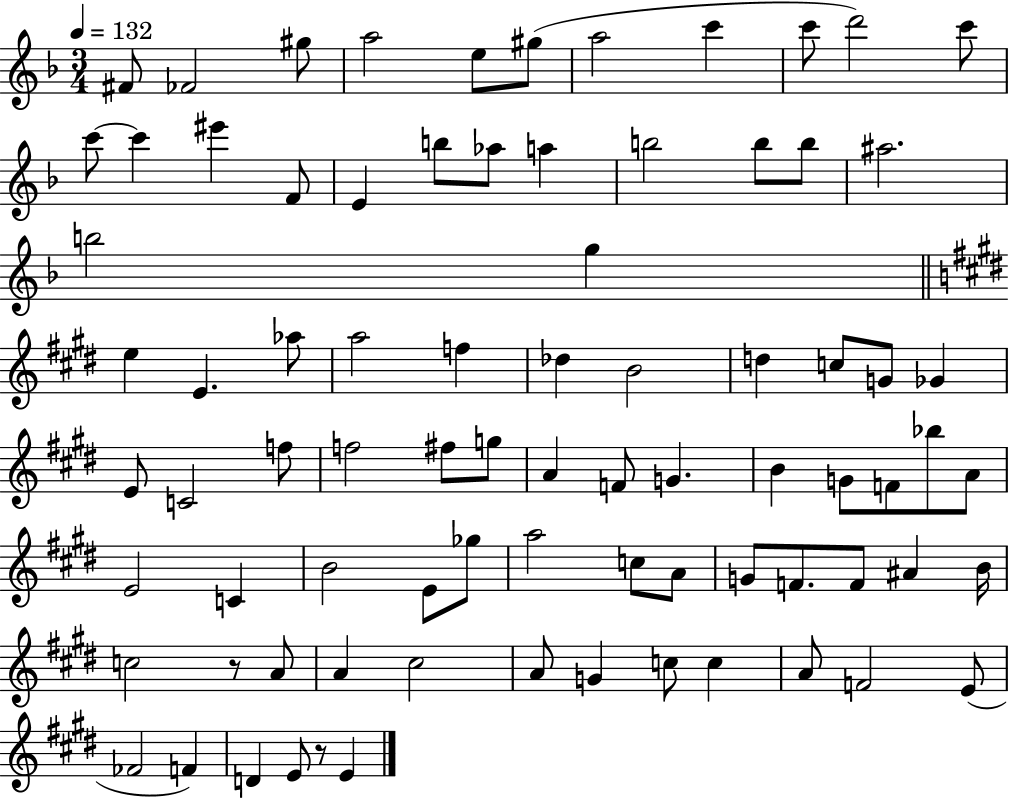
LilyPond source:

{
  \clef treble
  \numericTimeSignature
  \time 3/4
  \key f \major
  \tempo 4 = 132
  fis'8 fes'2 gis''8 | a''2 e''8 gis''8( | a''2 c'''4 | c'''8 d'''2) c'''8 | \break c'''8~ c'''4 eis'''4 f'8 | e'4 b''8 aes''8 a''4 | b''2 b''8 b''8 | ais''2. | \break b''2 g''4 | \bar "||" \break \key e \major e''4 e'4. aes''8 | a''2 f''4 | des''4 b'2 | d''4 c''8 g'8 ges'4 | \break e'8 c'2 f''8 | f''2 fis''8 g''8 | a'4 f'8 g'4. | b'4 g'8 f'8 bes''8 a'8 | \break e'2 c'4 | b'2 e'8 ges''8 | a''2 c''8 a'8 | g'8 f'8. f'8 ais'4 b'16 | \break c''2 r8 a'8 | a'4 cis''2 | a'8 g'4 c''8 c''4 | a'8 f'2 e'8( | \break fes'2 f'4) | d'4 e'8 r8 e'4 | \bar "|."
}